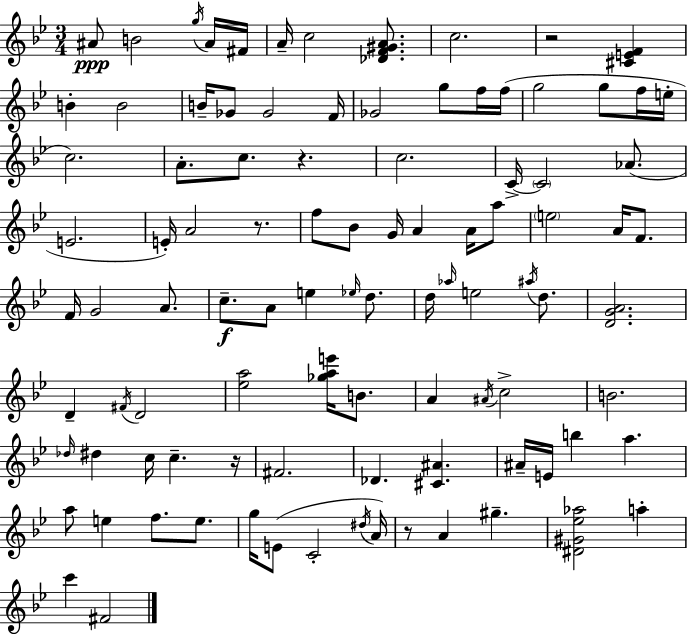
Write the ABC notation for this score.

X:1
T:
M:3/4
L:1/8
K:Bb
!ppp!^A =B4 {/g/2} ^A/2 ^F/2 | !tenuto!A/2 c4 [_DF^GA]3/2 | c6 | z4 [^C=EF]2 |
.=B2 =B4 | !tenuto!=B/2 _G _G4 F/2 | _G4 =g f/2 (f/2 | g4 g f/2 .=e/2 |
c6) | .A3/2 c3/2 z3 | c6 | !accent!C/2- C4 (_A3/2 |
=E6 | .=E/2) A4 z3/2 | f B G/2 A2 A/2 a | =e4 A/2 F3/2 |
F/2 G4 A3/2 | !f!!tenuto!c3/2 A =e2 {_e/2} d3/2 | d/2 {_a/2} =e4 {/^a/2} d3/2 | [DGA]6 |
!tenuto!D2 {/^F/2} D4 | [ea]4 [_ga=e']/2 =B3/2 | A2 {/^A/2} !accent!c4 | =B6 |
{_d/2} ^d2 c/2 !tenuto!c3 z/2 | ^F6 | _D3 [^C^A]3 | !tenuto!^A/2 =E/2 =b2 =a3 |
a =e2 f3/2 =e3/2 | g/2 (=E .C4 {/^d/2} A/2) | z A2 !tenuto!^g3 | [^D^Ge_a]4 .=a2 |
c'2 ^F4 |]